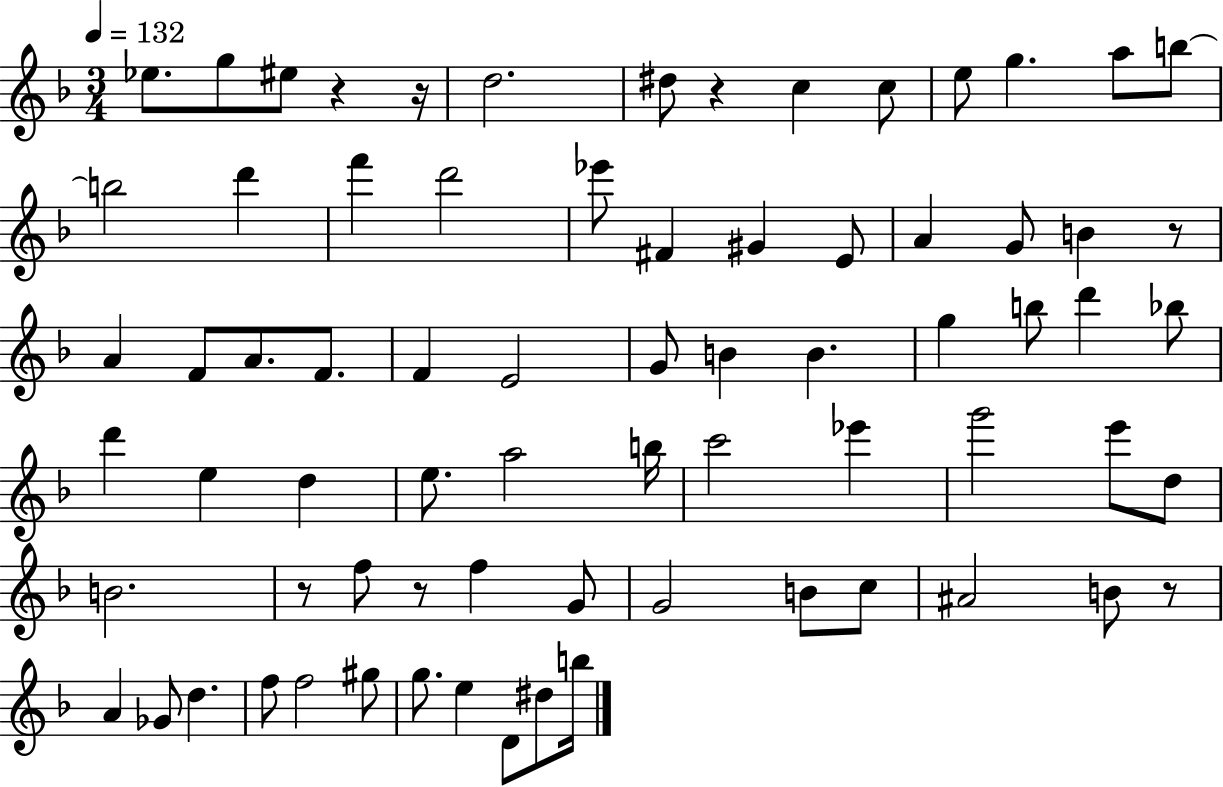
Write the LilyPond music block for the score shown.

{
  \clef treble
  \numericTimeSignature
  \time 3/4
  \key f \major
  \tempo 4 = 132
  ees''8. g''8 eis''8 r4 r16 | d''2. | dis''8 r4 c''4 c''8 | e''8 g''4. a''8 b''8~ | \break b''2 d'''4 | f'''4 d'''2 | ees'''8 fis'4 gis'4 e'8 | a'4 g'8 b'4 r8 | \break a'4 f'8 a'8. f'8. | f'4 e'2 | g'8 b'4 b'4. | g''4 b''8 d'''4 bes''8 | \break d'''4 e''4 d''4 | e''8. a''2 b''16 | c'''2 ees'''4 | g'''2 e'''8 d''8 | \break b'2. | r8 f''8 r8 f''4 g'8 | g'2 b'8 c''8 | ais'2 b'8 r8 | \break a'4 ges'8 d''4. | f''8 f''2 gis''8 | g''8. e''4 d'8 dis''8 b''16 | \bar "|."
}